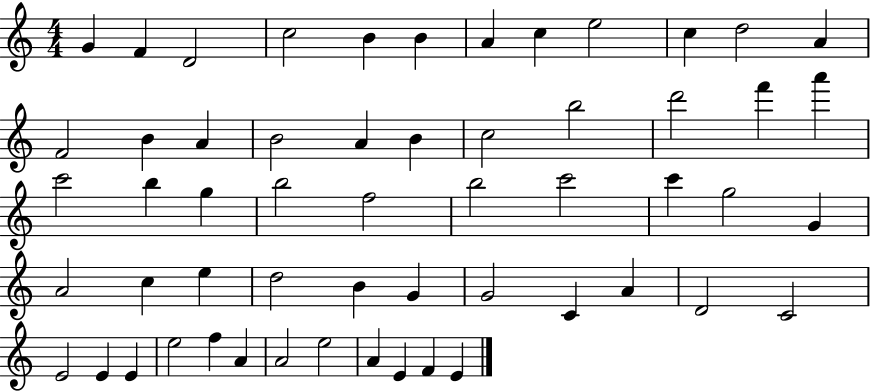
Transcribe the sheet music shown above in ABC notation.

X:1
T:
M:4/4
L:1/8
K:C
G2 F2 D4 | c4 B2 B2 | A2 c2 e4 | c2 d4 A2 |
F4 B2 A2 | B4 A2 B2 | c4 b4 | d'4 f'2 a'2 |
c'4 b2 g2 | b4 f4 | b4 c'4 | c'2 g4 G2 |
A4 c2 e2 | d4 B2 G2 | G4 C2 A2 | D4 C4 |
E4 E2 E2 | e4 f2 A2 | A4 e4 | A2 E2 F2 E2 |]